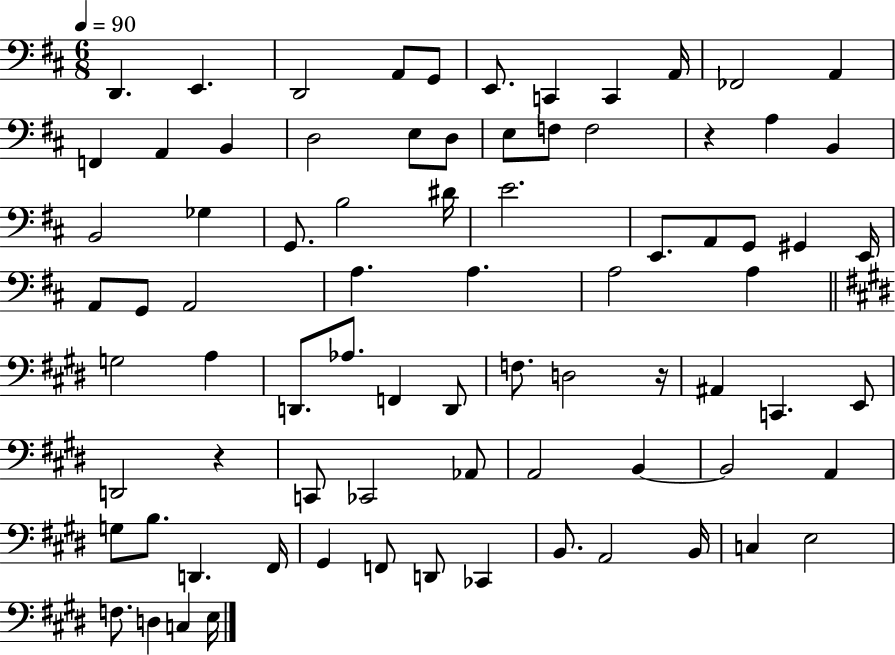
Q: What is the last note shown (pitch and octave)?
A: E3